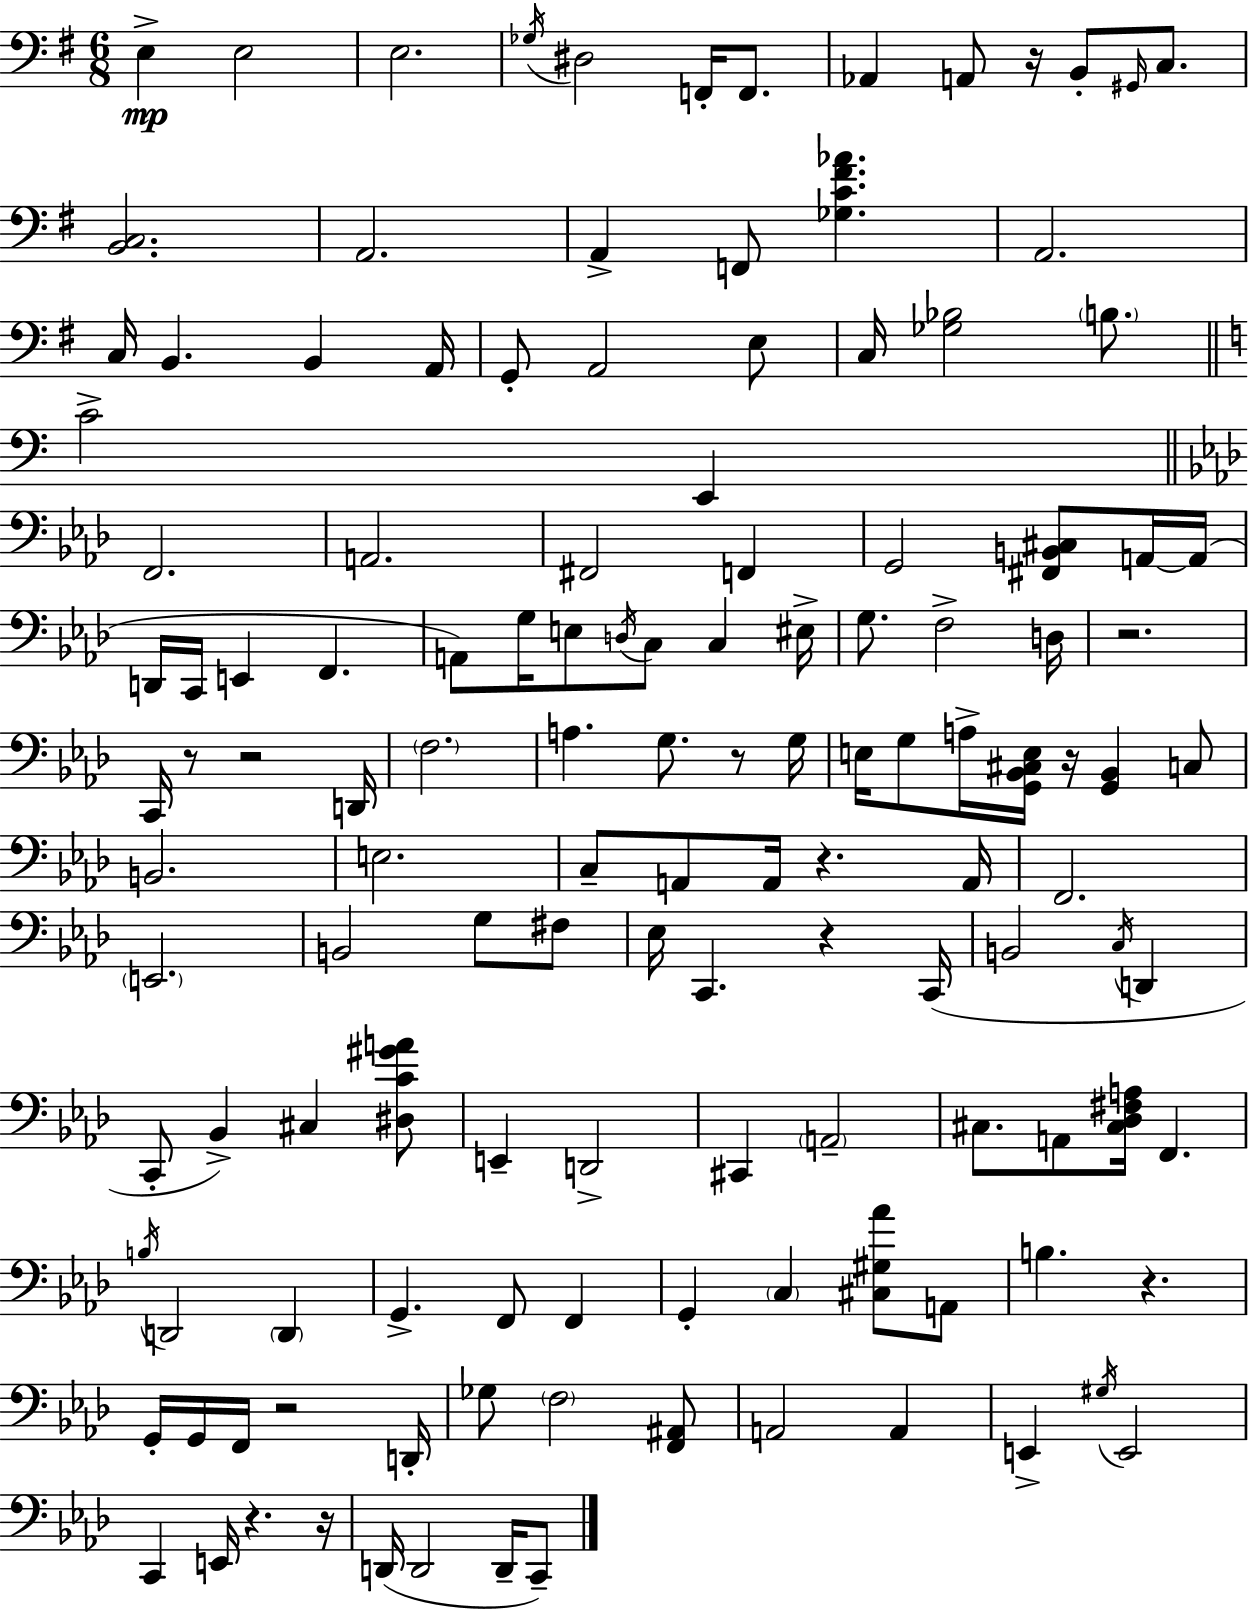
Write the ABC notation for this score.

X:1
T:
M:6/8
L:1/8
K:G clef=bass
!mp!!accent!E,2 E,4 | E,6 | {/_G,/2} ^D,4 .=F,,/2 =F,,3/2 | _A,,2 =A,, z/2 .B,, {^G,,/2} C,3/2 |
[B,,C,]6 | A,,6 | !accent!A,,2 =F,, [_G,C^F_A]3 | A,,6 |
C,/2 B,,3 B,,2 A,,/2 | .G,, A,,4 E, | C,/2 [_G,_B,]4 =B,3/2 ||
K:C clef=bass
!accent!C4 E,,2 ||
K:Ab clef=bass
F,,6 | =A,,6 | ^F,,4 =F,,2 | G,,4 [^F,,=B,,^C,] =A,,/2- (=A,,/2 |
=D,,/2 C,,/2 =E,,2 F,,3 | =A,,) G,/2 =E, {/=D,/2} C, C,2 !accent!^E,/2 | G,3/2 !accent!F,4 =D,/2 | z6 |
C,,/2 z z4 =D,,/2 | F,6 | =A,3 G,3/2 z G,/2 | =E,/2 G, !accent!=A,/2 [G,,B,,^C,=E,]/2 z/2 [G,,B,,]2 =C, |
=B,,6 | =E,6 | !tenuto!C, =A,, =A,,/2 z3 =A,,/2 | F,,6 |
=E,,6 | =B,,4 G, ^F, | E,/2 C,,3 z2 (C,,/2 | =B,,4 {/C,/2} =D,,2 |
.C,, !accent!B,,2) ^C,2 [^D,=C^G=A] | !tenuto!=E,,2 !accent!=D,,4 | ^C,,2 !tenuto!=A,,4 | ^C,3/2 =A,, [^C,D,^F,=A,]/2 =F,,3 |
{/=B,/2} =D,,4 =D,,2 | !accent!G,,3 F,, F,,2 | .G,,2 C,2 [^C,^G,A] =A,, | =B,3 z3 |
.G,,/2 G,,/2 F,,/2 z4 .=D,,/2 | _G, F,4 [F,,^A,,] | =A,,4 =A,,2 | !accent!=E,,2 {/^G,/2} =E,,4 |
C,,2 =E,,/2 z3 z/2 | (=D,,/2 =D,,4 !tenuto!=D,,/2 !tenuto!C,,) |]